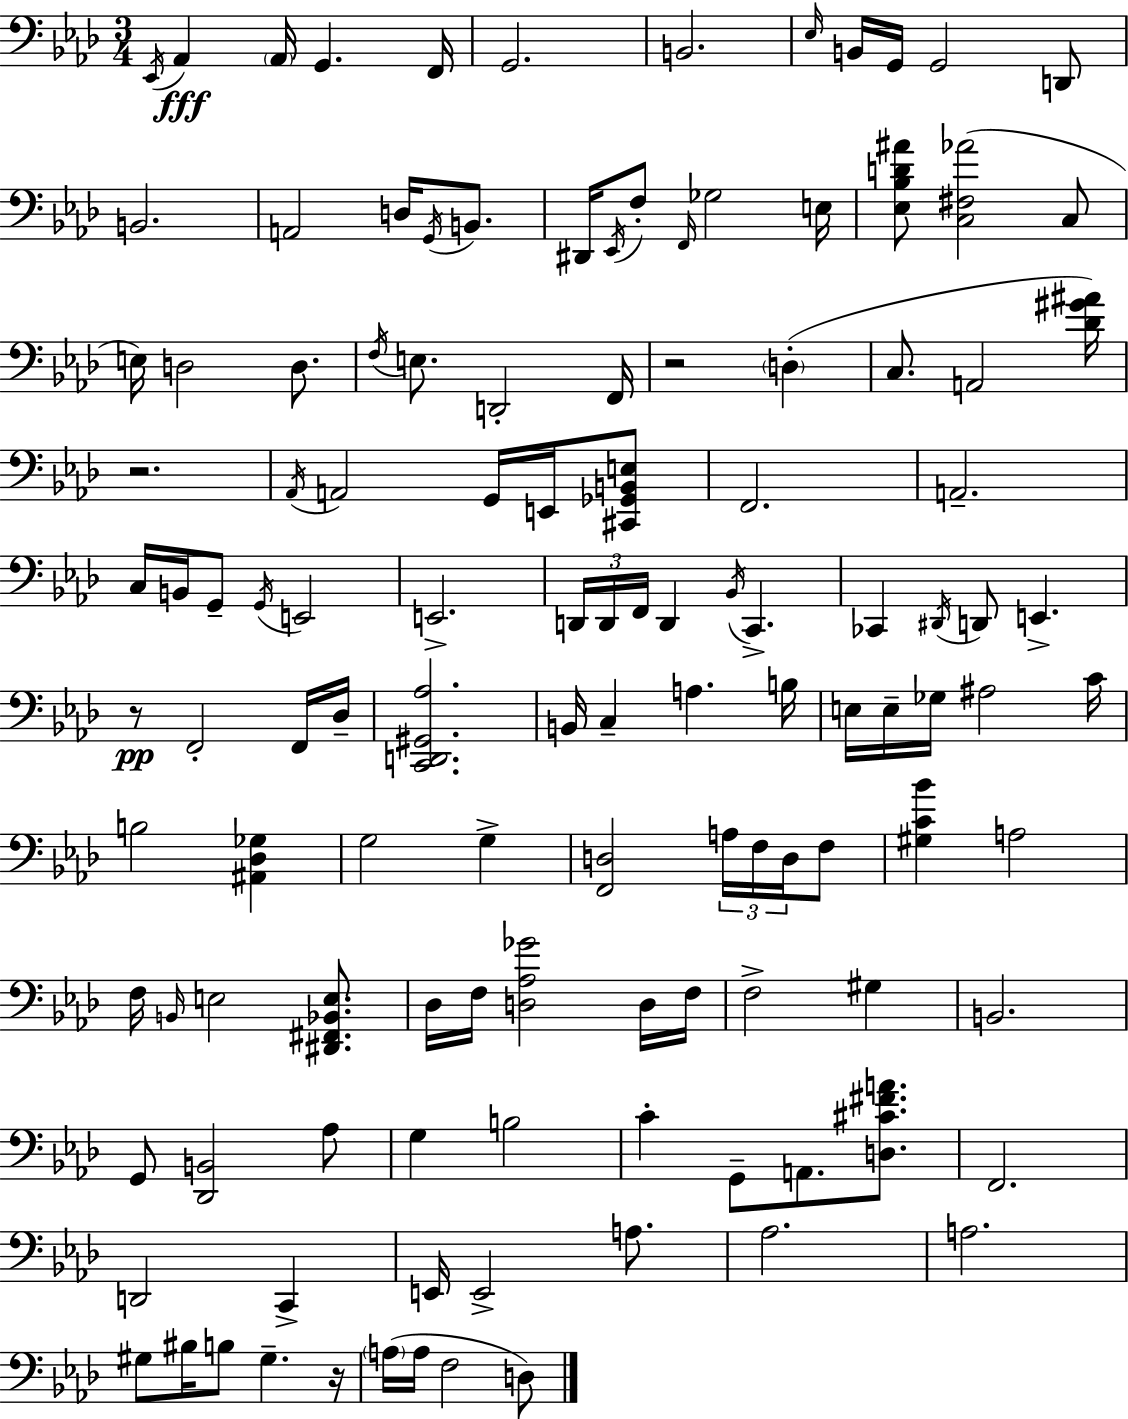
{
  \clef bass
  \numericTimeSignature
  \time 3/4
  \key aes \major
  \acciaccatura { ees,16 }\fff aes,4 \parenthesize aes,16 g,4. f,16 | g,2. | b,2. | \grace { ees16 } b,16 g,16 g,2 d,8 | \break b,2. | a,2 d16 \acciaccatura { g,16 } b,8. | dis,16 \acciaccatura { ees,16 } f8-. \grace { f,16 } ges2 e16 | <ees bes d' ais'>8 <c fis aes'>2( c8 | \break e16) d2 d8. | \acciaccatura { f16 } e8. d,2-. f,16 | r2 \parenthesize d4-.( | c8. a,2 <des' gis' ais'>16) | \break r2. | \acciaccatura { aes,16 } a,2 g,16 e,16 <cis, ges, b, e>8 | f,2. | a,2.-- | \break c16 b,16 g,8-- \acciaccatura { g,16 } e,2 | e,2.-> | \tuplet 3/2 { d,16 d,16 f,16 } d,4 \acciaccatura { bes,16 } c,4.-> | ces,4 \acciaccatura { dis,16 } d,8 e,4.-> | \break r8\pp f,2-. f,16 des16-- | <c, d, gis, aes>2. | b,16 c4-- a4. b16 | e16 e16-- ges16 ais2 c'16 | \break b2 <ais, des ges>4 | g2 g4-> | <f, d>2 \tuplet 3/2 { a16 f16 d16 } f8 | <gis c' bes'>4 a2 | \break f16 \grace { b,16 } e2 <dis, fis, bes, e>8. | des16 f16 <d aes ges'>2 d16 f16 | f2-> gis4 | b,2. | \break g,8 <des, b,>2 aes8 | g4 b2 | c'4-. g,8-- a,8. <d cis' fis' a'>8. | f,2. | \break d,2 c,4-> | e,16 e,2-> a8. | aes2. | a2. | \break gis8 bis16 b8 gis4.-- r16 | \parenthesize a16( a16 f2 d8) | \bar "|."
}